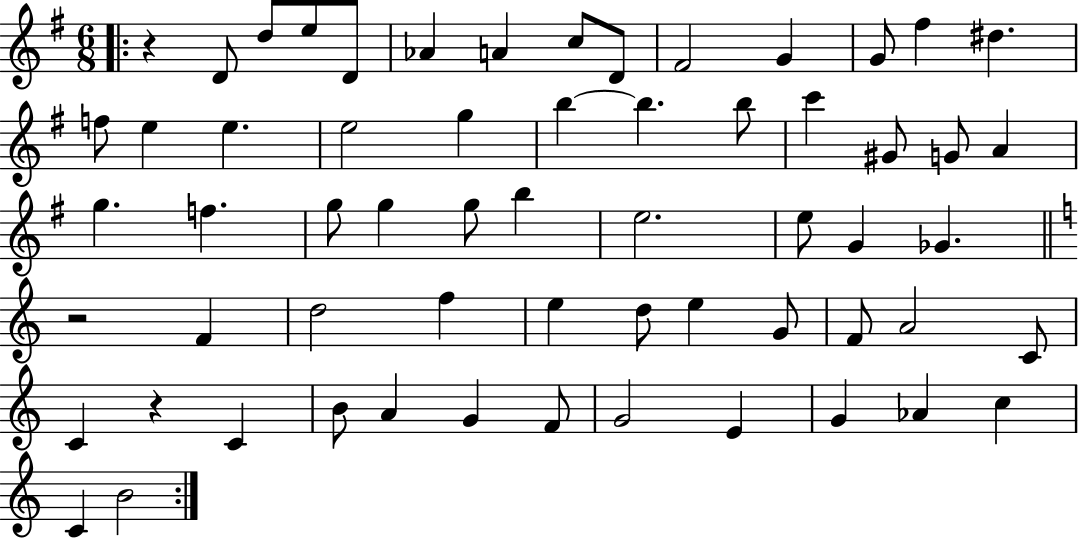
{
  \clef treble
  \numericTimeSignature
  \time 6/8
  \key g \major
  \repeat volta 2 { \bar ".|:" r4 d'8 d''8 e''8 d'8 | aes'4 a'4 c''8 d'8 | fis'2 g'4 | g'8 fis''4 dis''4. | \break f''8 e''4 e''4. | e''2 g''4 | b''4~ b''4. b''8 | c'''4 gis'8 g'8 a'4 | \break g''4. f''4. | g''8 g''4 g''8 b''4 | e''2. | e''8 g'4 ges'4. | \break \bar "||" \break \key c \major r2 f'4 | d''2 f''4 | e''4 d''8 e''4 g'8 | f'8 a'2 c'8 | \break c'4 r4 c'4 | b'8 a'4 g'4 f'8 | g'2 e'4 | g'4 aes'4 c''4 | \break c'4 b'2 | }
}